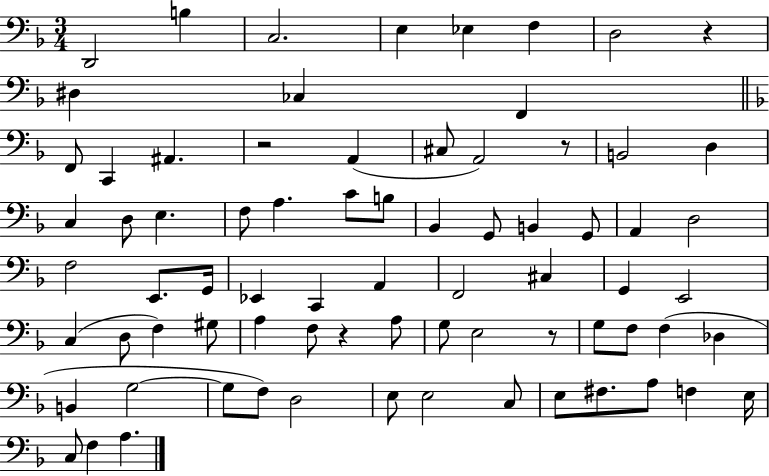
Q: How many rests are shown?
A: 5